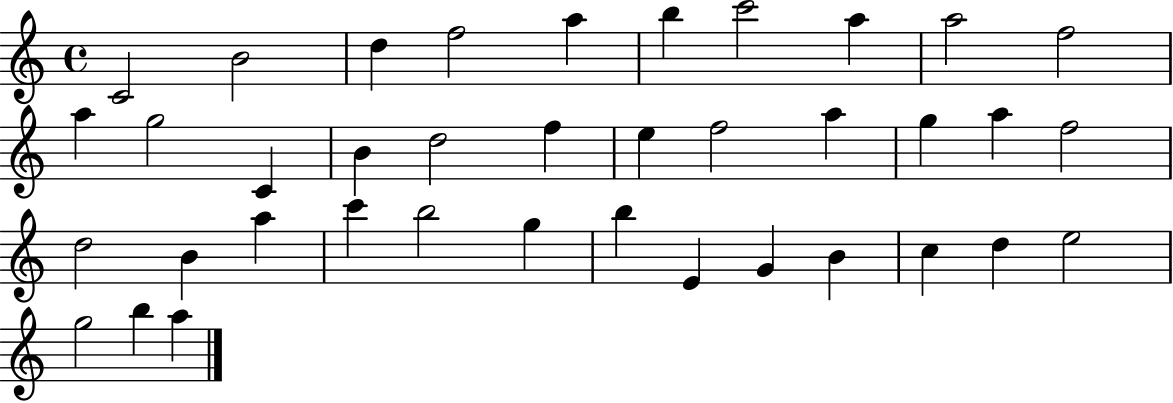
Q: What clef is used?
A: treble